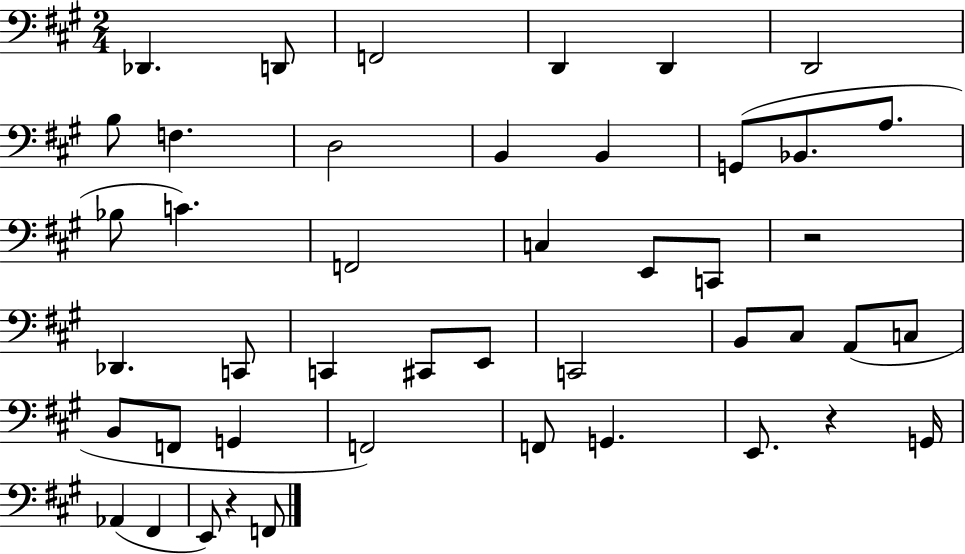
X:1
T:
M:2/4
L:1/8
K:A clef=bass
_D,,3 =D,, | =F,,4 | D,,2 D,,2 | D,,4 |
B, =F,3 | D,4 | B,,2 B,,2 | (=G,, _B,,3/2 A,3/2 |
_B, =C3) | =F,,4 | =C,2 E,, =C,, | z4 |
_D,,3 =C,, | =C,,2 ^C,, E,, | =C,,4 | B,, C, (A,, =C, |
B,, =F,, =G,,2 | =F,,4) | =F,, =G,,3 | E,,3/2 z2 =G,,/2 |
(_A,,2 F,,2 | E,,) z2 =F,, |]